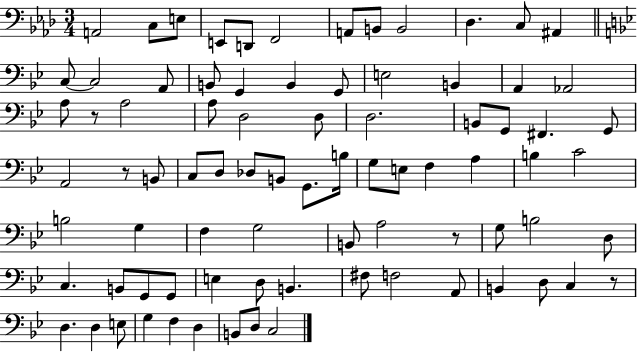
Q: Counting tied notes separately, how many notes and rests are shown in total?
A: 82